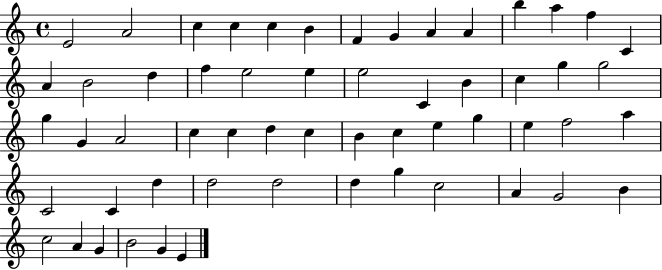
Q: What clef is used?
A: treble